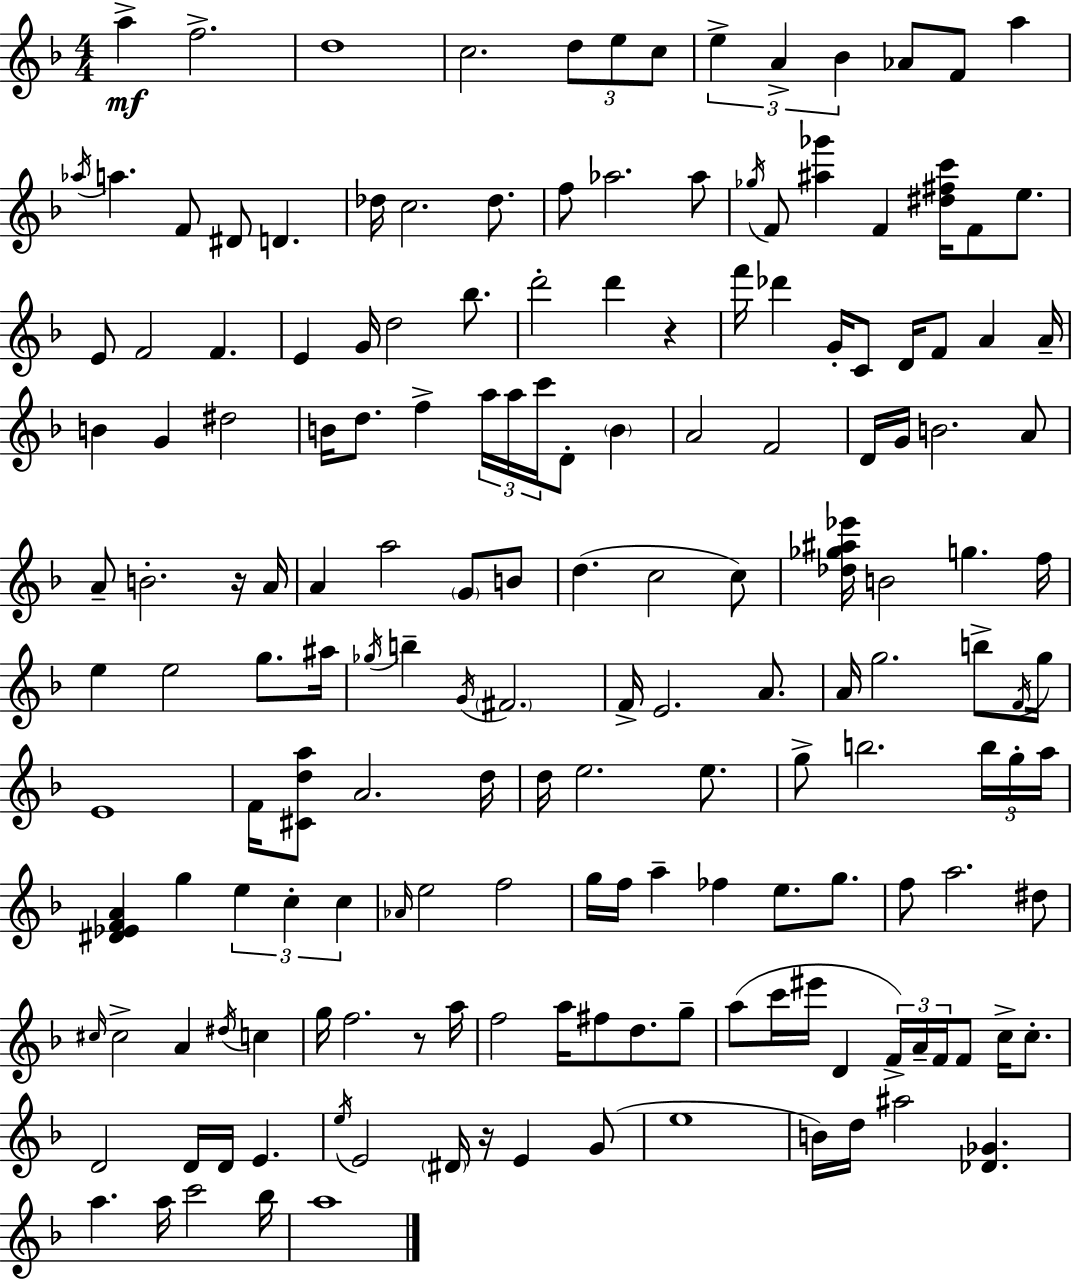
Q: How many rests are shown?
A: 4